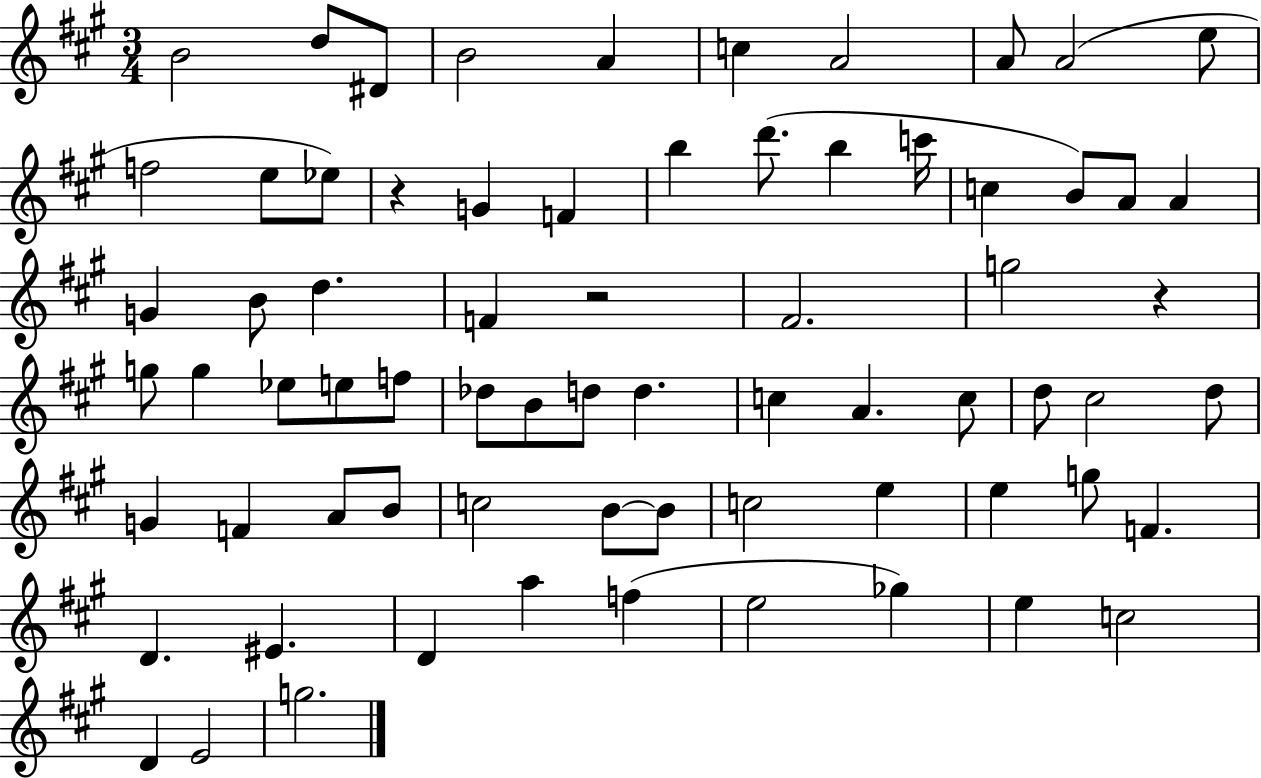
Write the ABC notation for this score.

X:1
T:
M:3/4
L:1/8
K:A
B4 d ^D | B4 A2 | =c2 A4 | A (A4 e |
=f4 e _e) | z2 =G2 =F2 | b2 (d'3/2 b2 =c'/2 | =c2 B) A A2 |
=G2 B d3 | =F2 z4 | F6 | =g4 z2 |
=g =g2 _e =e =f | _d B =d =d3 | =c2 A3 =c | d c4 d |
=G2 =F2 A B | =c4 B- B | =c4 e2 | e2 =g =F3 |
D3 ^E3 | D2 a2 (=f2 | e4 _g2) | e2 =c4 |
D2 E4 | =g6 |]